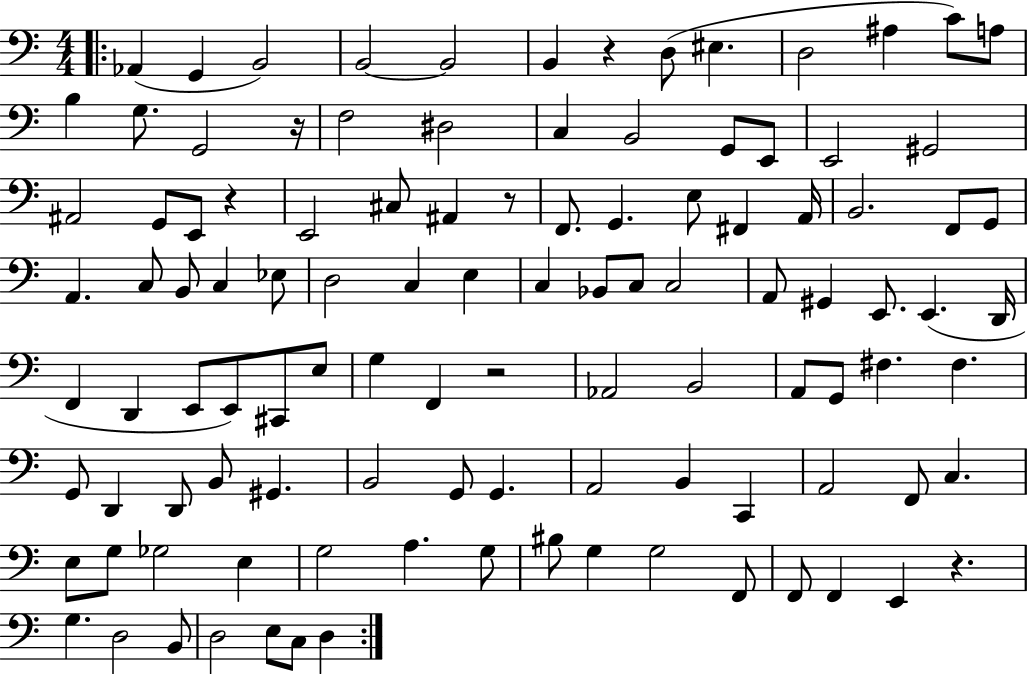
{
  \clef bass
  \numericTimeSignature
  \time 4/4
  \key c \major
  \repeat volta 2 { \bar ".|:" aes,4( g,4 b,2) | b,2~ b,2 | b,4 r4 d8( eis4. | d2 ais4 c'8) a8 | \break b4 g8. g,2 r16 | f2 dis2 | c4 b,2 g,8 e,8 | e,2 gis,2 | \break ais,2 g,8 e,8 r4 | e,2 cis8 ais,4 r8 | f,8. g,4. e8 fis,4 a,16 | b,2. f,8 g,8 | \break a,4. c8 b,8 c4 ees8 | d2 c4 e4 | c4 bes,8 c8 c2 | a,8 gis,4 e,8. e,4.( d,16 | \break f,4 d,4 e,8 e,8) cis,8 e8 | g4 f,4 r2 | aes,2 b,2 | a,8 g,8 fis4. fis4. | \break g,8 d,4 d,8 b,8 gis,4. | b,2 g,8 g,4. | a,2 b,4 c,4 | a,2 f,8 c4. | \break e8 g8 ges2 e4 | g2 a4. g8 | bis8 g4 g2 f,8 | f,8 f,4 e,4 r4. | \break g4. d2 b,8 | d2 e8 c8 d4 | }
}